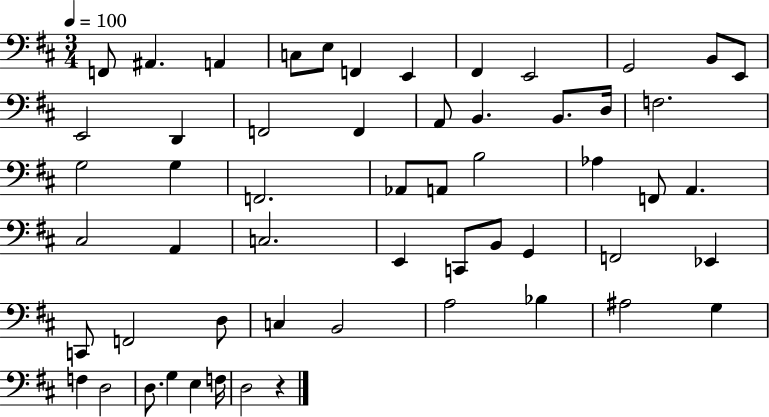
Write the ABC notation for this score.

X:1
T:
M:3/4
L:1/8
Q:1/4=100
K:D clef=bass
=F,, ^A,,3 =A,,2 | =C, E, =F,,2 E,,2 | F,,2 E,,4 | G,,4 B,, E,, |
E,,4 D,,2 | =F,,4 =F,,2 | A,, B,,3 B,,3/2 D,/2 | =F,6 |
G,4 G,2 | =F,,6 | _A,, =A,, B,4 | _A,2 =F,, =A,,3 |
C,4 A,,2 | =C,6 | E,,2 =C,, B,, G,,2 | =F,,4 _E,,2 |
=C,, =F,,4 D, | =C,2 B,,4 | A,4 _B,2 | ^A,4 G,2 |
=F,2 D,4 | D,3/2 G,2 E,2 =F,/2 | D,4 z2 |]